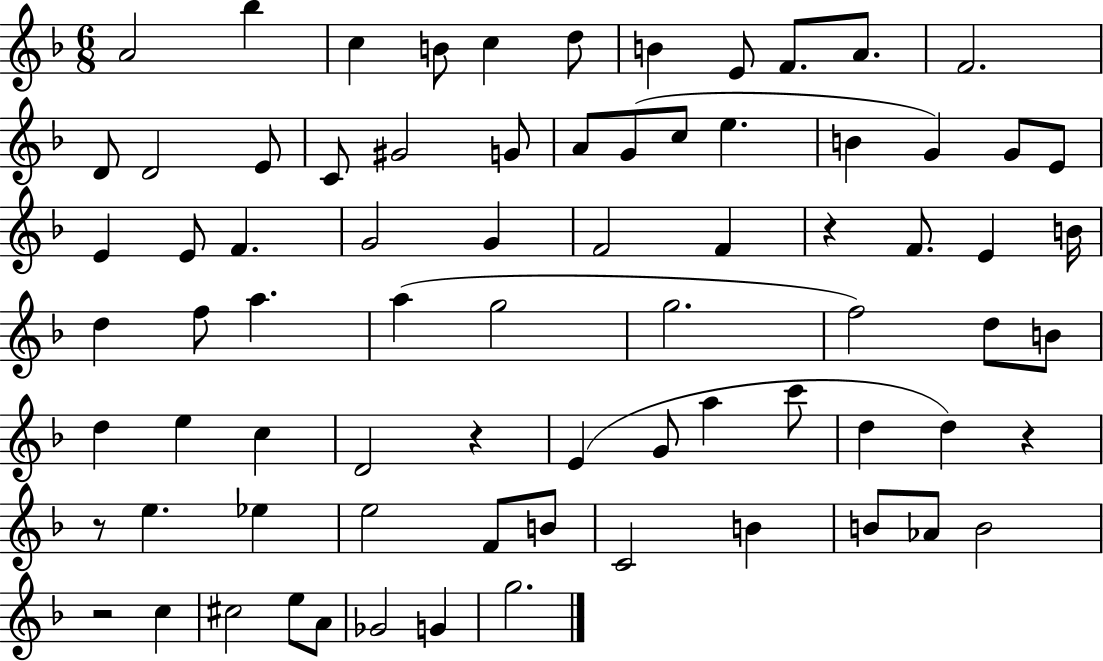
{
  \clef treble
  \numericTimeSignature
  \time 6/8
  \key f \major
  a'2 bes''4 | c''4 b'8 c''4 d''8 | b'4 e'8 f'8. a'8. | f'2. | \break d'8 d'2 e'8 | c'8 gis'2 g'8 | a'8 g'8( c''8 e''4. | b'4 g'4) g'8 e'8 | \break e'4 e'8 f'4. | g'2 g'4 | f'2 f'4 | r4 f'8. e'4 b'16 | \break d''4 f''8 a''4. | a''4( g''2 | g''2. | f''2) d''8 b'8 | \break d''4 e''4 c''4 | d'2 r4 | e'4( g'8 a''4 c'''8 | d''4 d''4) r4 | \break r8 e''4. ees''4 | e''2 f'8 b'8 | c'2 b'4 | b'8 aes'8 b'2 | \break r2 c''4 | cis''2 e''8 a'8 | ges'2 g'4 | g''2. | \break \bar "|."
}